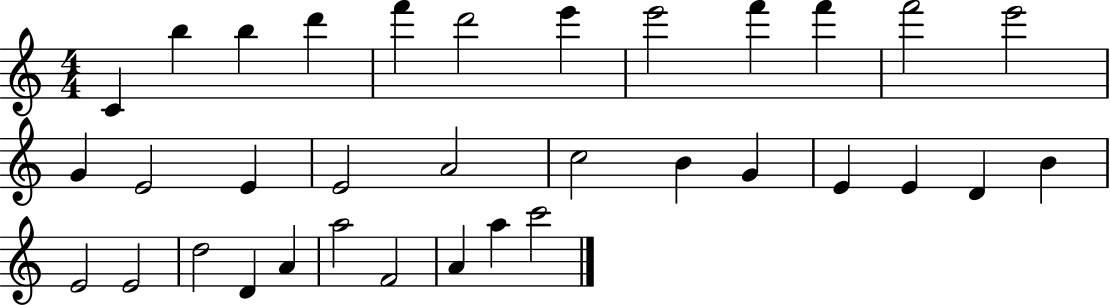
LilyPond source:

{
  \clef treble
  \numericTimeSignature
  \time 4/4
  \key c \major
  c'4 b''4 b''4 d'''4 | f'''4 d'''2 e'''4 | e'''2 f'''4 f'''4 | f'''2 e'''2 | \break g'4 e'2 e'4 | e'2 a'2 | c''2 b'4 g'4 | e'4 e'4 d'4 b'4 | \break e'2 e'2 | d''2 d'4 a'4 | a''2 f'2 | a'4 a''4 c'''2 | \break \bar "|."
}